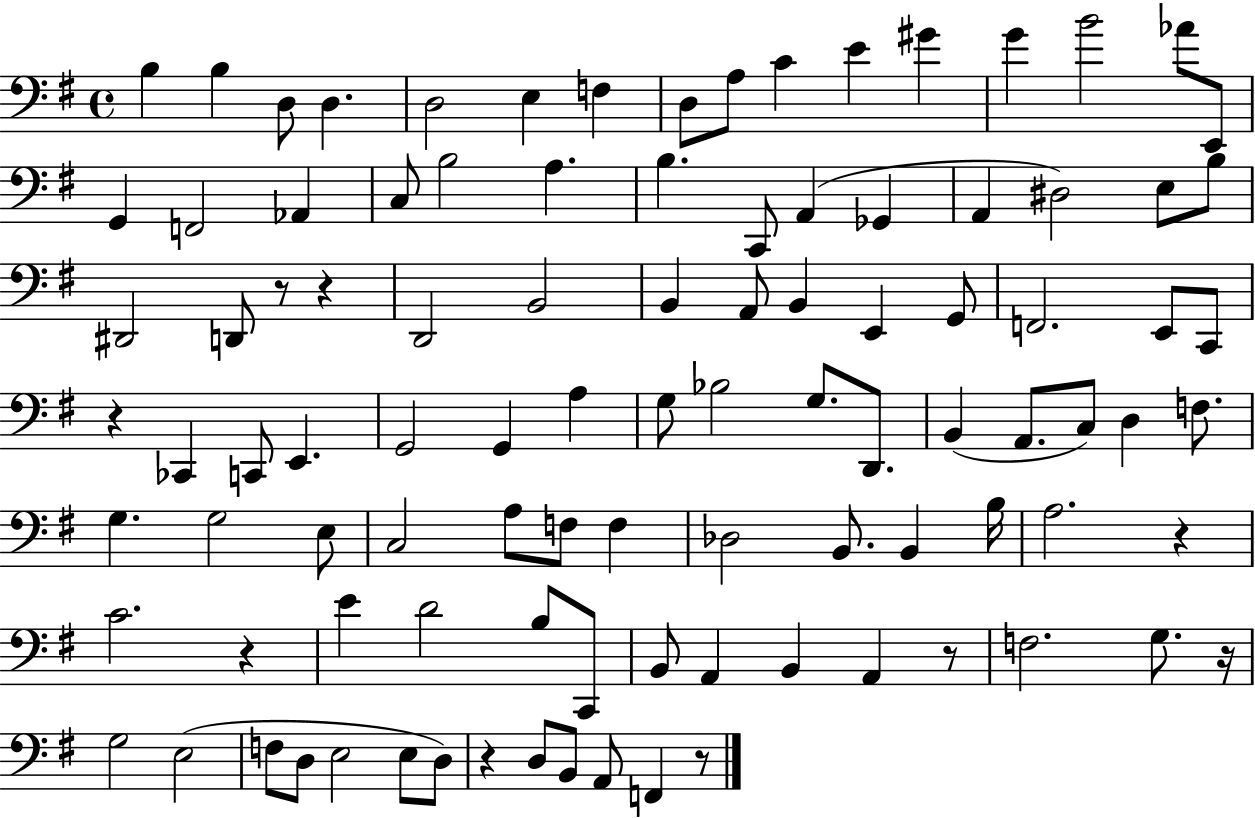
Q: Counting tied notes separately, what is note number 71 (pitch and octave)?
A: E4